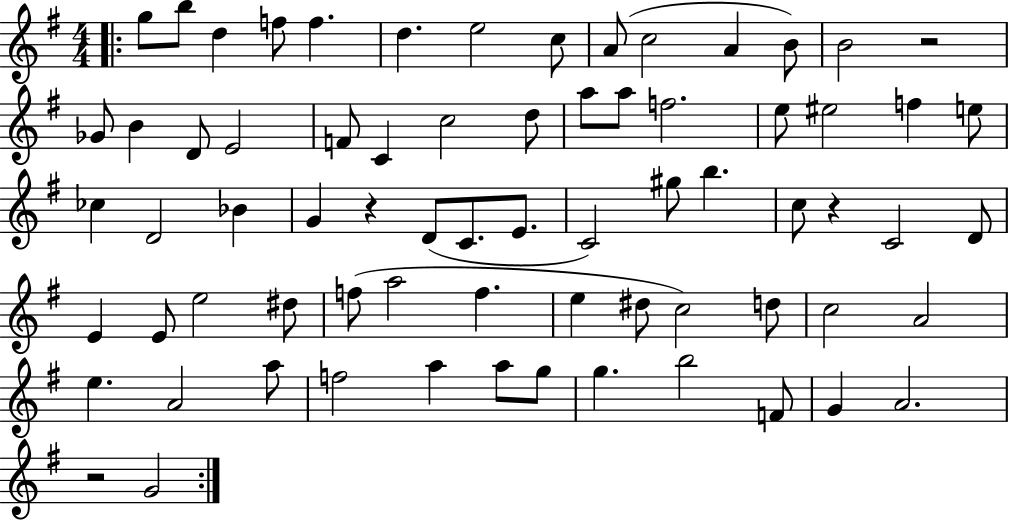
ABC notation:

X:1
T:
M:4/4
L:1/8
K:G
|: g b d2 =f =f3 | d3 e4 c | (A c4 A2 B) | B4 z4 |
_G B2 D E4 | =F C2 c4 d | a a =f6 | e ^e4 =f2 =e |
_c2 D4 _B2 | G2 z2 (D C3/2 E3/2 | C4) ^g b3 | c z2 C4 D |
E2 E e4 ^d | (=f a4 =f3 | e2 ^d c4) =d | c4 A4 |
e3 A4 a | =f4 a2 a g | g3 b4 =F | G2 A6 |
z4 G4 :|